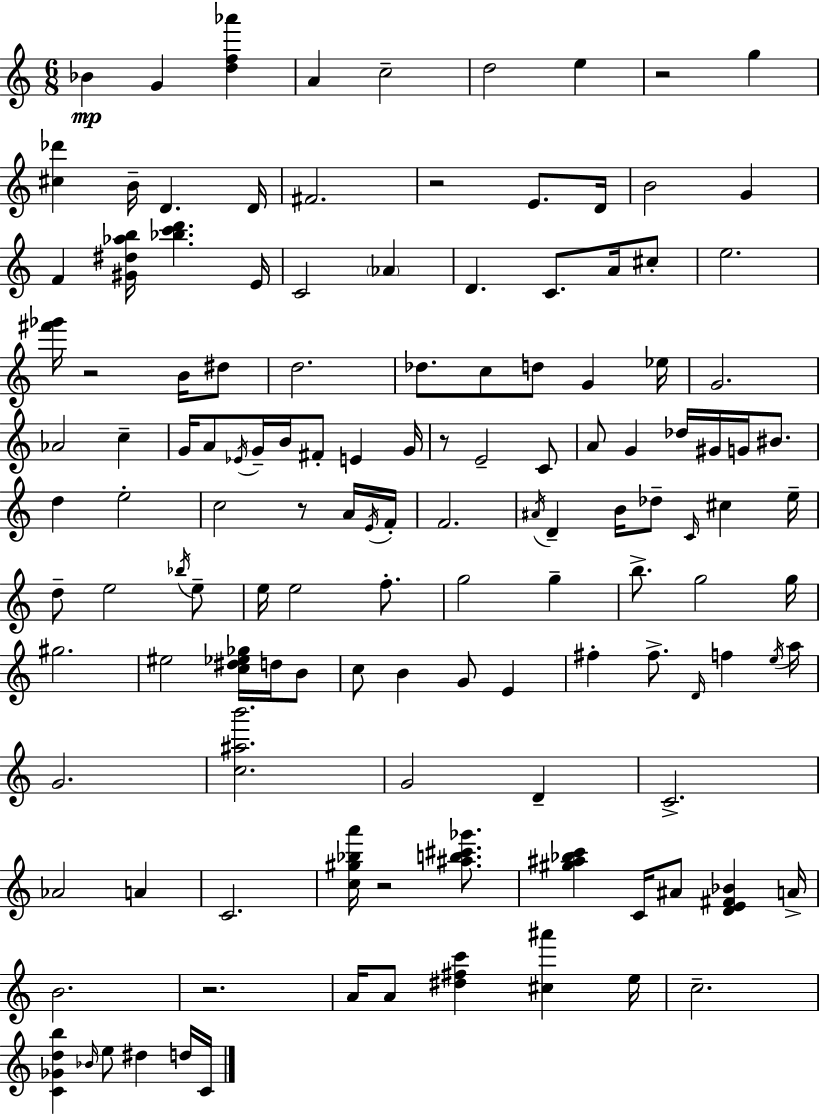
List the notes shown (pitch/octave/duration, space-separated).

Bb4/q G4/q [D5,F5,Ab6]/q A4/q C5/h D5/h E5/q R/h G5/q [C#5,Db6]/q B4/s D4/q. D4/s F#4/h. R/h E4/e. D4/s B4/h G4/q F4/q [G#4,D#5,Ab5,B5]/s [Bb5,C6,D6]/q. E4/s C4/h Ab4/q D4/q. C4/e. A4/s C#5/e E5/h. [F#6,Gb6]/s R/h B4/s D#5/e D5/h. Db5/e. C5/e D5/e G4/q Eb5/s G4/h. Ab4/h C5/q G4/s A4/e {Eb4/s} G4/s B4/s F#4/e E4/q G4/s R/e E4/h C4/e A4/e G4/q Db5/s G#4/s G4/s B#4/e. D5/q E5/h C5/h R/e A4/s {E4/s} F4/s F4/h. {A#4/s} D4/q B4/s Db5/e {C4/s} C#5/q E5/s D5/e E5/h {Bb5/s} E5/e E5/s E5/h F5/e. G5/h G5/q B5/e. G5/h G5/s G#5/h. E#5/h [C5,D#5,Eb5,Gb5]/s D5/s B4/e C5/e B4/q G4/e E4/q F#5/q F#5/e. {D4/s} F5/q {E5/s} A5/s G4/h. [C5,A#5,B6]/h. G4/h D4/q C4/h. Ab4/h A4/q C4/h. [C5,G#5,Bb5,A6]/s R/h [A#5,B5,C#6,Gb6]/e. [G#5,A#5,Bb5,C6]/q C4/s A#4/e [D4,E4,F#4,Bb4]/q A4/s B4/h. R/h. A4/s A4/e [D#5,F#5,C6]/q [C#5,A#6]/q E5/s C5/h. [C4,Gb4,D5,B5]/q {Bb4/s} E5/e D#5/q D5/s C4/s